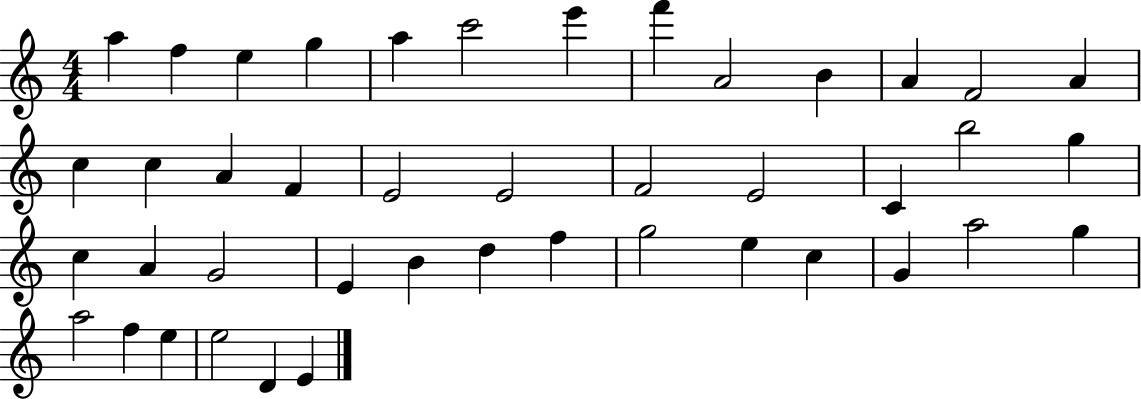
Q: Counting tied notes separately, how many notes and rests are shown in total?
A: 43